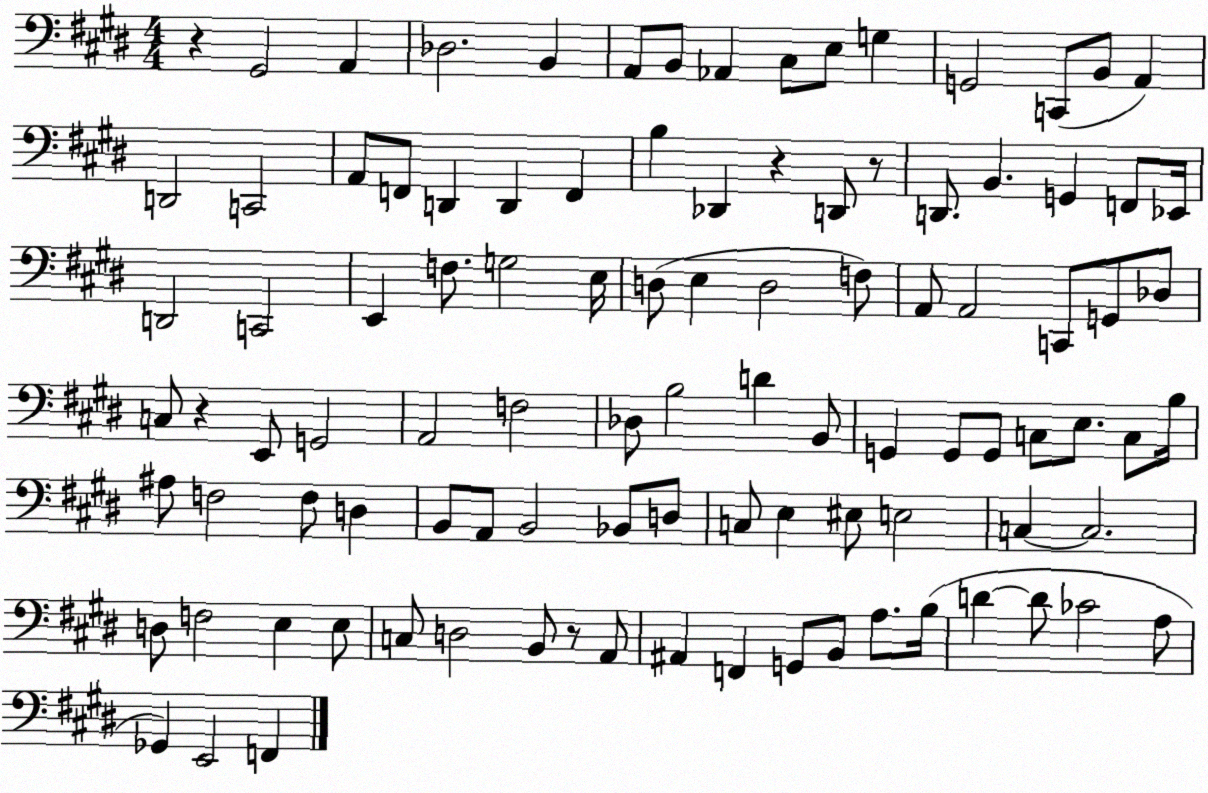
X:1
T:
M:4/4
L:1/8
K:E clef=bass
z2 G,,4 A,,2 | _D,6 B,,2 | A,, B,, _A,,2 C, E, =G,2 | =G,,4 (=C,, B,, A,,2) |
=D,,4 =C,,4 | A,, =F,, =D,,2 =D,,2 =F,,2 | B,2 _D,,2 z2 =D,, z | =D,,3/2 B,,3 =G,,2 =F,, _E,,/2 |
=D,,4 =C,,4 | E,,2 =F,3/2 =G,4 E,/2 | (=D, E,2 =D,4 =F,) | A,, A,,4 =C,, =G,, _D, |
=C, z2 E,, =G,,4 | A,,4 =F,4 | _D, B,4 =D2 B,, | =G,,2 =G,, =G,, =C, E,3/2 =C, B,/2 |
^A, =F,4 =F, =D,2 | B,, A,, B,,4 _B,, =D, | =C, E,2 ^E, =E,4 | =C,2- =C,6 |
=D, =F,4 E,2 E, | =C, =D,4 B,, z A,, | ^A,,2 =F,,2 =G,, B,, =A,3/2 (B,/2 | =D2- =D _C4 A, |
_G,,2) E,,4 =F,,2 |]